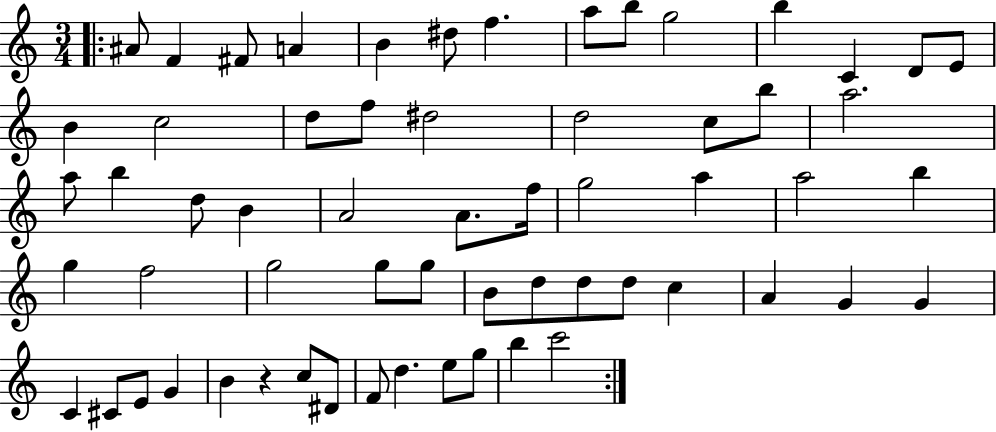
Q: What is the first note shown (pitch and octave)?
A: A#4